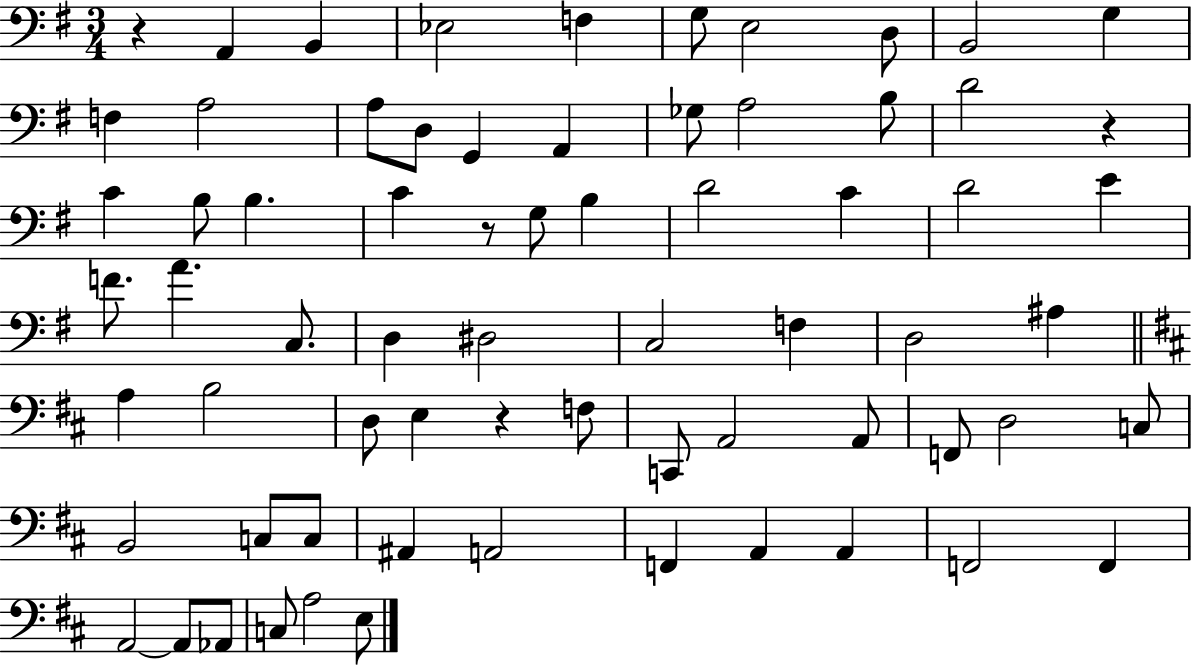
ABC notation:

X:1
T:
M:3/4
L:1/8
K:G clef=bass
z2 A,,2 B,,2 | _E,4 =F,2 | G, E,4 D, | B,,4 G,2 |
=F,2 A,4 | A, D, G,,2 A,,2 | _G, A,4 B, | D4 z2 |
C2 B, B,3 | C2 z G, B,2 | D4 C2 | D4 E2 |
=F3/2 A3 C,3/2 | D,2 ^D,4 | C,4 =F,2 | D,4 ^A,2 ||
K:Bm clef=bass
A,2 B,4 | D, E,2 z2 =F, | =C,, A,,4 A,, | =F,, D,4 =C, |
B,,4 =C, =C, | ^A,,2 =A,,4 | =F,,2 A,,2 A,,2 | =F,,4 =F,,2 |
A,,4- A,, _A,, | =C, A,4 E, |]